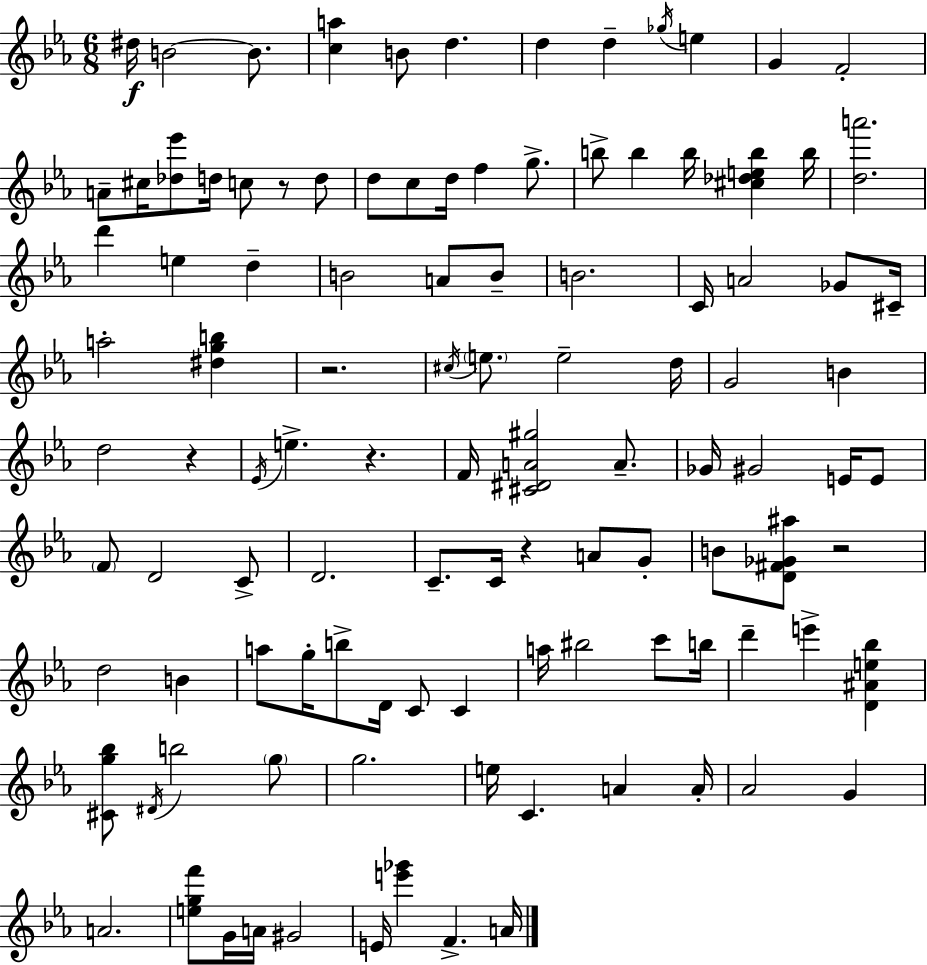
{
  \clef treble
  \numericTimeSignature
  \time 6/8
  \key ees \major
  dis''16\f b'2~ b'8. | <c'' a''>4 b'8 d''4. | d''4 d''4-- \acciaccatura { ges''16 } e''4 | g'4 f'2-. | \break a'8-- cis''16 <des'' ees'''>8 d''16 c''8 r8 d''8 | d''8 c''8 d''16 f''4 g''8.-> | b''8-> b''4 b''16 <cis'' des'' e'' b''>4 b''16 | <d'' a'''>2. | \break d'''4 e''4 d''4-- | b'2 a'8 b'8-- | b'2. | c'16 a'2 ges'8 cis'16-- | \break a''2-. <dis'' g'' b''>4 | r2. | \acciaccatura { cis''16 } \parenthesize e''8. e''2-- d''16 | g'2 b'4 | \break d''2 r4 | \acciaccatura { ees'16 } e''4.-> r4. | f'16 <cis' dis' a' gis''>2 a'8.-- | ges'16 gis'2 e'16 e'8 | \break \parenthesize f'8 d'2 c'8-> | d'2. | c'8.-- c'16 r4 a'8 g'8-. | b'8 <d' fis' ges' ais''>8 r2 | \break d''2 b'4 | a''8 g''16-. b''8-> d'16 c'8 c'4 | a''16 bis''2 c'''8 b''16 | d'''4-- e'''4-> <d' ais' e'' bes''>4 | \break <cis' g'' bes''>8 \acciaccatura { dis'16 } b''2 \parenthesize g''8 | g''2. | e''16 c'4. a'4 a'16-. | aes'2 g'4 | \break a'2. | <e'' g'' f'''>8 g'16 a'16 gis'2 | e'16 <e''' ges'''>4 f'4.-> a'16 | \bar "|."
}